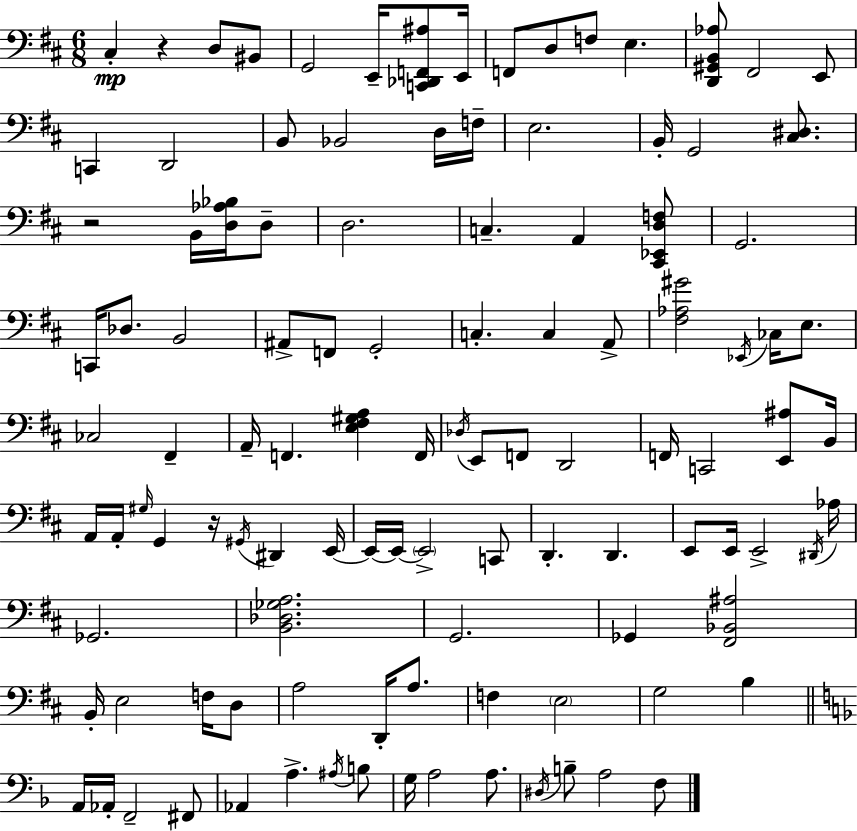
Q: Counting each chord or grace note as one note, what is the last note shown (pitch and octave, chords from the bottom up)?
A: F3